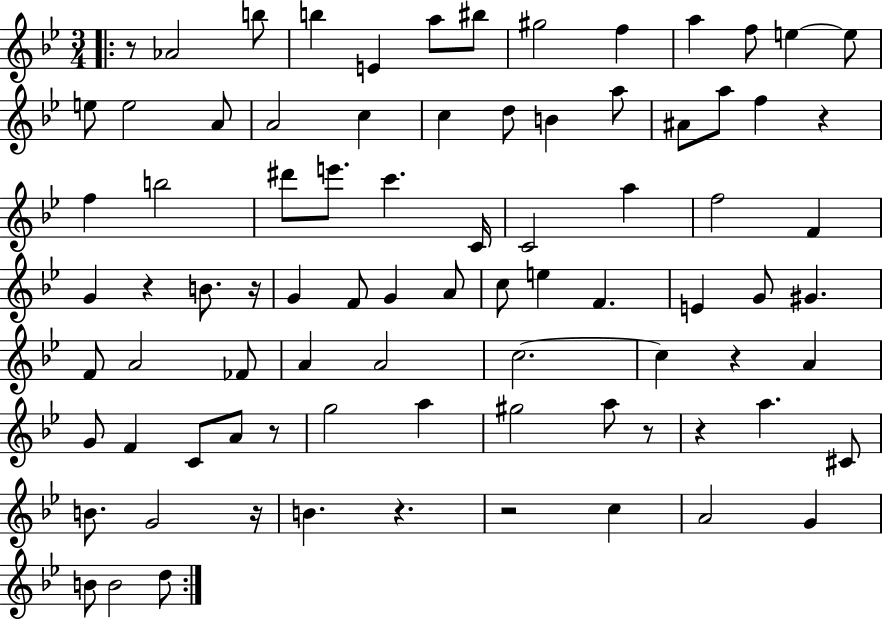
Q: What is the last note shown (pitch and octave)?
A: D5